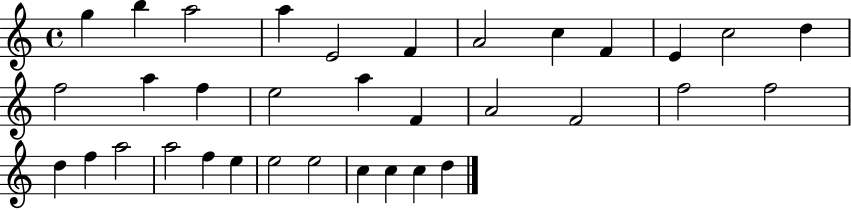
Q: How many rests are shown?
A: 0